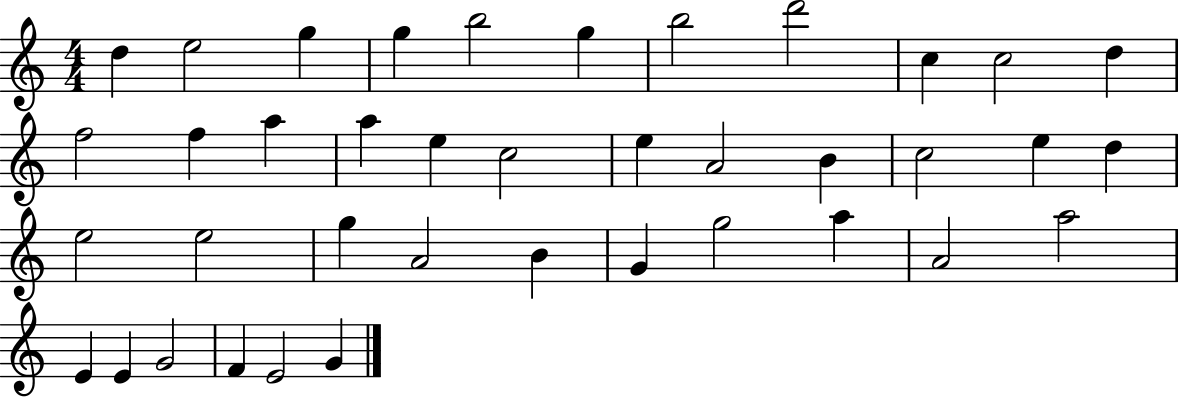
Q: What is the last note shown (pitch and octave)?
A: G4